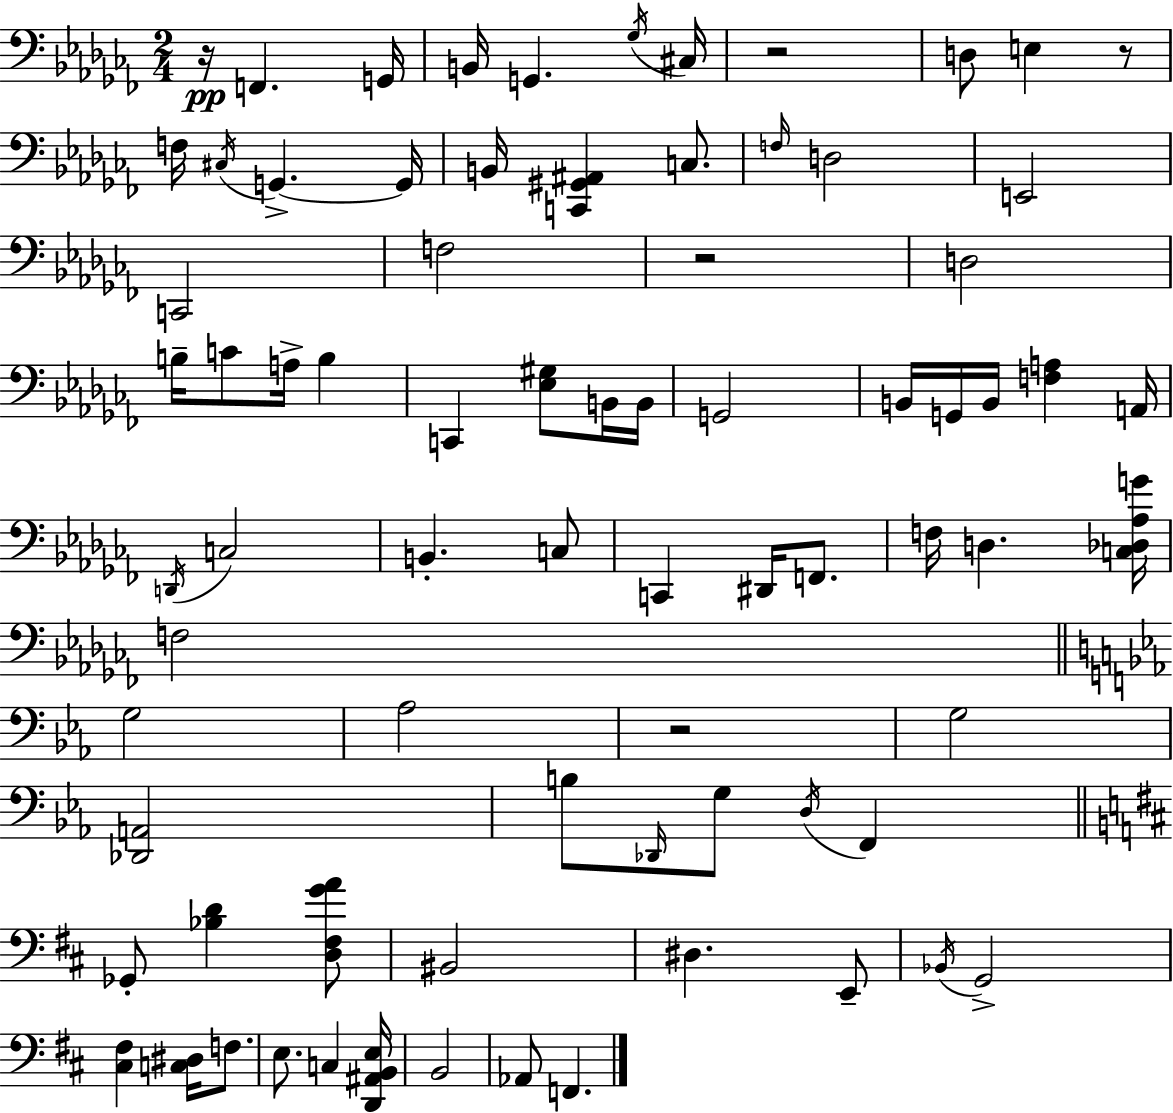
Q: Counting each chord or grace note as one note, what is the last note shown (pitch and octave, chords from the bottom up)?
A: F2